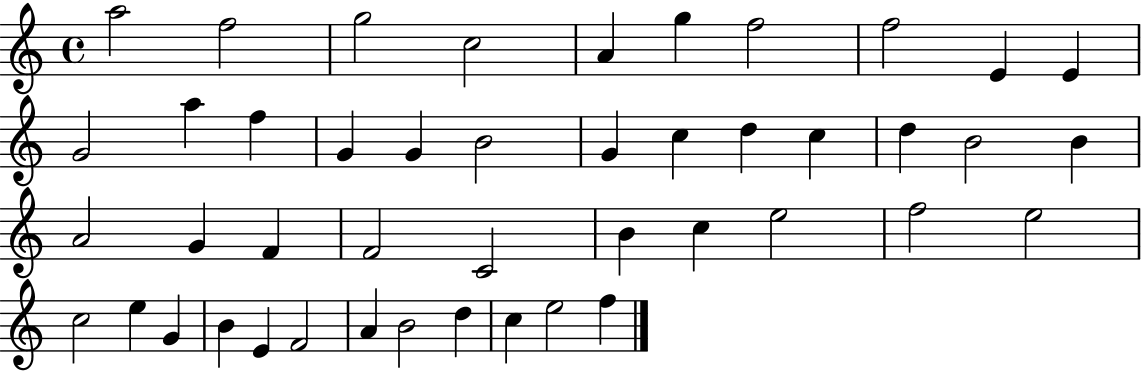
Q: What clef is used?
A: treble